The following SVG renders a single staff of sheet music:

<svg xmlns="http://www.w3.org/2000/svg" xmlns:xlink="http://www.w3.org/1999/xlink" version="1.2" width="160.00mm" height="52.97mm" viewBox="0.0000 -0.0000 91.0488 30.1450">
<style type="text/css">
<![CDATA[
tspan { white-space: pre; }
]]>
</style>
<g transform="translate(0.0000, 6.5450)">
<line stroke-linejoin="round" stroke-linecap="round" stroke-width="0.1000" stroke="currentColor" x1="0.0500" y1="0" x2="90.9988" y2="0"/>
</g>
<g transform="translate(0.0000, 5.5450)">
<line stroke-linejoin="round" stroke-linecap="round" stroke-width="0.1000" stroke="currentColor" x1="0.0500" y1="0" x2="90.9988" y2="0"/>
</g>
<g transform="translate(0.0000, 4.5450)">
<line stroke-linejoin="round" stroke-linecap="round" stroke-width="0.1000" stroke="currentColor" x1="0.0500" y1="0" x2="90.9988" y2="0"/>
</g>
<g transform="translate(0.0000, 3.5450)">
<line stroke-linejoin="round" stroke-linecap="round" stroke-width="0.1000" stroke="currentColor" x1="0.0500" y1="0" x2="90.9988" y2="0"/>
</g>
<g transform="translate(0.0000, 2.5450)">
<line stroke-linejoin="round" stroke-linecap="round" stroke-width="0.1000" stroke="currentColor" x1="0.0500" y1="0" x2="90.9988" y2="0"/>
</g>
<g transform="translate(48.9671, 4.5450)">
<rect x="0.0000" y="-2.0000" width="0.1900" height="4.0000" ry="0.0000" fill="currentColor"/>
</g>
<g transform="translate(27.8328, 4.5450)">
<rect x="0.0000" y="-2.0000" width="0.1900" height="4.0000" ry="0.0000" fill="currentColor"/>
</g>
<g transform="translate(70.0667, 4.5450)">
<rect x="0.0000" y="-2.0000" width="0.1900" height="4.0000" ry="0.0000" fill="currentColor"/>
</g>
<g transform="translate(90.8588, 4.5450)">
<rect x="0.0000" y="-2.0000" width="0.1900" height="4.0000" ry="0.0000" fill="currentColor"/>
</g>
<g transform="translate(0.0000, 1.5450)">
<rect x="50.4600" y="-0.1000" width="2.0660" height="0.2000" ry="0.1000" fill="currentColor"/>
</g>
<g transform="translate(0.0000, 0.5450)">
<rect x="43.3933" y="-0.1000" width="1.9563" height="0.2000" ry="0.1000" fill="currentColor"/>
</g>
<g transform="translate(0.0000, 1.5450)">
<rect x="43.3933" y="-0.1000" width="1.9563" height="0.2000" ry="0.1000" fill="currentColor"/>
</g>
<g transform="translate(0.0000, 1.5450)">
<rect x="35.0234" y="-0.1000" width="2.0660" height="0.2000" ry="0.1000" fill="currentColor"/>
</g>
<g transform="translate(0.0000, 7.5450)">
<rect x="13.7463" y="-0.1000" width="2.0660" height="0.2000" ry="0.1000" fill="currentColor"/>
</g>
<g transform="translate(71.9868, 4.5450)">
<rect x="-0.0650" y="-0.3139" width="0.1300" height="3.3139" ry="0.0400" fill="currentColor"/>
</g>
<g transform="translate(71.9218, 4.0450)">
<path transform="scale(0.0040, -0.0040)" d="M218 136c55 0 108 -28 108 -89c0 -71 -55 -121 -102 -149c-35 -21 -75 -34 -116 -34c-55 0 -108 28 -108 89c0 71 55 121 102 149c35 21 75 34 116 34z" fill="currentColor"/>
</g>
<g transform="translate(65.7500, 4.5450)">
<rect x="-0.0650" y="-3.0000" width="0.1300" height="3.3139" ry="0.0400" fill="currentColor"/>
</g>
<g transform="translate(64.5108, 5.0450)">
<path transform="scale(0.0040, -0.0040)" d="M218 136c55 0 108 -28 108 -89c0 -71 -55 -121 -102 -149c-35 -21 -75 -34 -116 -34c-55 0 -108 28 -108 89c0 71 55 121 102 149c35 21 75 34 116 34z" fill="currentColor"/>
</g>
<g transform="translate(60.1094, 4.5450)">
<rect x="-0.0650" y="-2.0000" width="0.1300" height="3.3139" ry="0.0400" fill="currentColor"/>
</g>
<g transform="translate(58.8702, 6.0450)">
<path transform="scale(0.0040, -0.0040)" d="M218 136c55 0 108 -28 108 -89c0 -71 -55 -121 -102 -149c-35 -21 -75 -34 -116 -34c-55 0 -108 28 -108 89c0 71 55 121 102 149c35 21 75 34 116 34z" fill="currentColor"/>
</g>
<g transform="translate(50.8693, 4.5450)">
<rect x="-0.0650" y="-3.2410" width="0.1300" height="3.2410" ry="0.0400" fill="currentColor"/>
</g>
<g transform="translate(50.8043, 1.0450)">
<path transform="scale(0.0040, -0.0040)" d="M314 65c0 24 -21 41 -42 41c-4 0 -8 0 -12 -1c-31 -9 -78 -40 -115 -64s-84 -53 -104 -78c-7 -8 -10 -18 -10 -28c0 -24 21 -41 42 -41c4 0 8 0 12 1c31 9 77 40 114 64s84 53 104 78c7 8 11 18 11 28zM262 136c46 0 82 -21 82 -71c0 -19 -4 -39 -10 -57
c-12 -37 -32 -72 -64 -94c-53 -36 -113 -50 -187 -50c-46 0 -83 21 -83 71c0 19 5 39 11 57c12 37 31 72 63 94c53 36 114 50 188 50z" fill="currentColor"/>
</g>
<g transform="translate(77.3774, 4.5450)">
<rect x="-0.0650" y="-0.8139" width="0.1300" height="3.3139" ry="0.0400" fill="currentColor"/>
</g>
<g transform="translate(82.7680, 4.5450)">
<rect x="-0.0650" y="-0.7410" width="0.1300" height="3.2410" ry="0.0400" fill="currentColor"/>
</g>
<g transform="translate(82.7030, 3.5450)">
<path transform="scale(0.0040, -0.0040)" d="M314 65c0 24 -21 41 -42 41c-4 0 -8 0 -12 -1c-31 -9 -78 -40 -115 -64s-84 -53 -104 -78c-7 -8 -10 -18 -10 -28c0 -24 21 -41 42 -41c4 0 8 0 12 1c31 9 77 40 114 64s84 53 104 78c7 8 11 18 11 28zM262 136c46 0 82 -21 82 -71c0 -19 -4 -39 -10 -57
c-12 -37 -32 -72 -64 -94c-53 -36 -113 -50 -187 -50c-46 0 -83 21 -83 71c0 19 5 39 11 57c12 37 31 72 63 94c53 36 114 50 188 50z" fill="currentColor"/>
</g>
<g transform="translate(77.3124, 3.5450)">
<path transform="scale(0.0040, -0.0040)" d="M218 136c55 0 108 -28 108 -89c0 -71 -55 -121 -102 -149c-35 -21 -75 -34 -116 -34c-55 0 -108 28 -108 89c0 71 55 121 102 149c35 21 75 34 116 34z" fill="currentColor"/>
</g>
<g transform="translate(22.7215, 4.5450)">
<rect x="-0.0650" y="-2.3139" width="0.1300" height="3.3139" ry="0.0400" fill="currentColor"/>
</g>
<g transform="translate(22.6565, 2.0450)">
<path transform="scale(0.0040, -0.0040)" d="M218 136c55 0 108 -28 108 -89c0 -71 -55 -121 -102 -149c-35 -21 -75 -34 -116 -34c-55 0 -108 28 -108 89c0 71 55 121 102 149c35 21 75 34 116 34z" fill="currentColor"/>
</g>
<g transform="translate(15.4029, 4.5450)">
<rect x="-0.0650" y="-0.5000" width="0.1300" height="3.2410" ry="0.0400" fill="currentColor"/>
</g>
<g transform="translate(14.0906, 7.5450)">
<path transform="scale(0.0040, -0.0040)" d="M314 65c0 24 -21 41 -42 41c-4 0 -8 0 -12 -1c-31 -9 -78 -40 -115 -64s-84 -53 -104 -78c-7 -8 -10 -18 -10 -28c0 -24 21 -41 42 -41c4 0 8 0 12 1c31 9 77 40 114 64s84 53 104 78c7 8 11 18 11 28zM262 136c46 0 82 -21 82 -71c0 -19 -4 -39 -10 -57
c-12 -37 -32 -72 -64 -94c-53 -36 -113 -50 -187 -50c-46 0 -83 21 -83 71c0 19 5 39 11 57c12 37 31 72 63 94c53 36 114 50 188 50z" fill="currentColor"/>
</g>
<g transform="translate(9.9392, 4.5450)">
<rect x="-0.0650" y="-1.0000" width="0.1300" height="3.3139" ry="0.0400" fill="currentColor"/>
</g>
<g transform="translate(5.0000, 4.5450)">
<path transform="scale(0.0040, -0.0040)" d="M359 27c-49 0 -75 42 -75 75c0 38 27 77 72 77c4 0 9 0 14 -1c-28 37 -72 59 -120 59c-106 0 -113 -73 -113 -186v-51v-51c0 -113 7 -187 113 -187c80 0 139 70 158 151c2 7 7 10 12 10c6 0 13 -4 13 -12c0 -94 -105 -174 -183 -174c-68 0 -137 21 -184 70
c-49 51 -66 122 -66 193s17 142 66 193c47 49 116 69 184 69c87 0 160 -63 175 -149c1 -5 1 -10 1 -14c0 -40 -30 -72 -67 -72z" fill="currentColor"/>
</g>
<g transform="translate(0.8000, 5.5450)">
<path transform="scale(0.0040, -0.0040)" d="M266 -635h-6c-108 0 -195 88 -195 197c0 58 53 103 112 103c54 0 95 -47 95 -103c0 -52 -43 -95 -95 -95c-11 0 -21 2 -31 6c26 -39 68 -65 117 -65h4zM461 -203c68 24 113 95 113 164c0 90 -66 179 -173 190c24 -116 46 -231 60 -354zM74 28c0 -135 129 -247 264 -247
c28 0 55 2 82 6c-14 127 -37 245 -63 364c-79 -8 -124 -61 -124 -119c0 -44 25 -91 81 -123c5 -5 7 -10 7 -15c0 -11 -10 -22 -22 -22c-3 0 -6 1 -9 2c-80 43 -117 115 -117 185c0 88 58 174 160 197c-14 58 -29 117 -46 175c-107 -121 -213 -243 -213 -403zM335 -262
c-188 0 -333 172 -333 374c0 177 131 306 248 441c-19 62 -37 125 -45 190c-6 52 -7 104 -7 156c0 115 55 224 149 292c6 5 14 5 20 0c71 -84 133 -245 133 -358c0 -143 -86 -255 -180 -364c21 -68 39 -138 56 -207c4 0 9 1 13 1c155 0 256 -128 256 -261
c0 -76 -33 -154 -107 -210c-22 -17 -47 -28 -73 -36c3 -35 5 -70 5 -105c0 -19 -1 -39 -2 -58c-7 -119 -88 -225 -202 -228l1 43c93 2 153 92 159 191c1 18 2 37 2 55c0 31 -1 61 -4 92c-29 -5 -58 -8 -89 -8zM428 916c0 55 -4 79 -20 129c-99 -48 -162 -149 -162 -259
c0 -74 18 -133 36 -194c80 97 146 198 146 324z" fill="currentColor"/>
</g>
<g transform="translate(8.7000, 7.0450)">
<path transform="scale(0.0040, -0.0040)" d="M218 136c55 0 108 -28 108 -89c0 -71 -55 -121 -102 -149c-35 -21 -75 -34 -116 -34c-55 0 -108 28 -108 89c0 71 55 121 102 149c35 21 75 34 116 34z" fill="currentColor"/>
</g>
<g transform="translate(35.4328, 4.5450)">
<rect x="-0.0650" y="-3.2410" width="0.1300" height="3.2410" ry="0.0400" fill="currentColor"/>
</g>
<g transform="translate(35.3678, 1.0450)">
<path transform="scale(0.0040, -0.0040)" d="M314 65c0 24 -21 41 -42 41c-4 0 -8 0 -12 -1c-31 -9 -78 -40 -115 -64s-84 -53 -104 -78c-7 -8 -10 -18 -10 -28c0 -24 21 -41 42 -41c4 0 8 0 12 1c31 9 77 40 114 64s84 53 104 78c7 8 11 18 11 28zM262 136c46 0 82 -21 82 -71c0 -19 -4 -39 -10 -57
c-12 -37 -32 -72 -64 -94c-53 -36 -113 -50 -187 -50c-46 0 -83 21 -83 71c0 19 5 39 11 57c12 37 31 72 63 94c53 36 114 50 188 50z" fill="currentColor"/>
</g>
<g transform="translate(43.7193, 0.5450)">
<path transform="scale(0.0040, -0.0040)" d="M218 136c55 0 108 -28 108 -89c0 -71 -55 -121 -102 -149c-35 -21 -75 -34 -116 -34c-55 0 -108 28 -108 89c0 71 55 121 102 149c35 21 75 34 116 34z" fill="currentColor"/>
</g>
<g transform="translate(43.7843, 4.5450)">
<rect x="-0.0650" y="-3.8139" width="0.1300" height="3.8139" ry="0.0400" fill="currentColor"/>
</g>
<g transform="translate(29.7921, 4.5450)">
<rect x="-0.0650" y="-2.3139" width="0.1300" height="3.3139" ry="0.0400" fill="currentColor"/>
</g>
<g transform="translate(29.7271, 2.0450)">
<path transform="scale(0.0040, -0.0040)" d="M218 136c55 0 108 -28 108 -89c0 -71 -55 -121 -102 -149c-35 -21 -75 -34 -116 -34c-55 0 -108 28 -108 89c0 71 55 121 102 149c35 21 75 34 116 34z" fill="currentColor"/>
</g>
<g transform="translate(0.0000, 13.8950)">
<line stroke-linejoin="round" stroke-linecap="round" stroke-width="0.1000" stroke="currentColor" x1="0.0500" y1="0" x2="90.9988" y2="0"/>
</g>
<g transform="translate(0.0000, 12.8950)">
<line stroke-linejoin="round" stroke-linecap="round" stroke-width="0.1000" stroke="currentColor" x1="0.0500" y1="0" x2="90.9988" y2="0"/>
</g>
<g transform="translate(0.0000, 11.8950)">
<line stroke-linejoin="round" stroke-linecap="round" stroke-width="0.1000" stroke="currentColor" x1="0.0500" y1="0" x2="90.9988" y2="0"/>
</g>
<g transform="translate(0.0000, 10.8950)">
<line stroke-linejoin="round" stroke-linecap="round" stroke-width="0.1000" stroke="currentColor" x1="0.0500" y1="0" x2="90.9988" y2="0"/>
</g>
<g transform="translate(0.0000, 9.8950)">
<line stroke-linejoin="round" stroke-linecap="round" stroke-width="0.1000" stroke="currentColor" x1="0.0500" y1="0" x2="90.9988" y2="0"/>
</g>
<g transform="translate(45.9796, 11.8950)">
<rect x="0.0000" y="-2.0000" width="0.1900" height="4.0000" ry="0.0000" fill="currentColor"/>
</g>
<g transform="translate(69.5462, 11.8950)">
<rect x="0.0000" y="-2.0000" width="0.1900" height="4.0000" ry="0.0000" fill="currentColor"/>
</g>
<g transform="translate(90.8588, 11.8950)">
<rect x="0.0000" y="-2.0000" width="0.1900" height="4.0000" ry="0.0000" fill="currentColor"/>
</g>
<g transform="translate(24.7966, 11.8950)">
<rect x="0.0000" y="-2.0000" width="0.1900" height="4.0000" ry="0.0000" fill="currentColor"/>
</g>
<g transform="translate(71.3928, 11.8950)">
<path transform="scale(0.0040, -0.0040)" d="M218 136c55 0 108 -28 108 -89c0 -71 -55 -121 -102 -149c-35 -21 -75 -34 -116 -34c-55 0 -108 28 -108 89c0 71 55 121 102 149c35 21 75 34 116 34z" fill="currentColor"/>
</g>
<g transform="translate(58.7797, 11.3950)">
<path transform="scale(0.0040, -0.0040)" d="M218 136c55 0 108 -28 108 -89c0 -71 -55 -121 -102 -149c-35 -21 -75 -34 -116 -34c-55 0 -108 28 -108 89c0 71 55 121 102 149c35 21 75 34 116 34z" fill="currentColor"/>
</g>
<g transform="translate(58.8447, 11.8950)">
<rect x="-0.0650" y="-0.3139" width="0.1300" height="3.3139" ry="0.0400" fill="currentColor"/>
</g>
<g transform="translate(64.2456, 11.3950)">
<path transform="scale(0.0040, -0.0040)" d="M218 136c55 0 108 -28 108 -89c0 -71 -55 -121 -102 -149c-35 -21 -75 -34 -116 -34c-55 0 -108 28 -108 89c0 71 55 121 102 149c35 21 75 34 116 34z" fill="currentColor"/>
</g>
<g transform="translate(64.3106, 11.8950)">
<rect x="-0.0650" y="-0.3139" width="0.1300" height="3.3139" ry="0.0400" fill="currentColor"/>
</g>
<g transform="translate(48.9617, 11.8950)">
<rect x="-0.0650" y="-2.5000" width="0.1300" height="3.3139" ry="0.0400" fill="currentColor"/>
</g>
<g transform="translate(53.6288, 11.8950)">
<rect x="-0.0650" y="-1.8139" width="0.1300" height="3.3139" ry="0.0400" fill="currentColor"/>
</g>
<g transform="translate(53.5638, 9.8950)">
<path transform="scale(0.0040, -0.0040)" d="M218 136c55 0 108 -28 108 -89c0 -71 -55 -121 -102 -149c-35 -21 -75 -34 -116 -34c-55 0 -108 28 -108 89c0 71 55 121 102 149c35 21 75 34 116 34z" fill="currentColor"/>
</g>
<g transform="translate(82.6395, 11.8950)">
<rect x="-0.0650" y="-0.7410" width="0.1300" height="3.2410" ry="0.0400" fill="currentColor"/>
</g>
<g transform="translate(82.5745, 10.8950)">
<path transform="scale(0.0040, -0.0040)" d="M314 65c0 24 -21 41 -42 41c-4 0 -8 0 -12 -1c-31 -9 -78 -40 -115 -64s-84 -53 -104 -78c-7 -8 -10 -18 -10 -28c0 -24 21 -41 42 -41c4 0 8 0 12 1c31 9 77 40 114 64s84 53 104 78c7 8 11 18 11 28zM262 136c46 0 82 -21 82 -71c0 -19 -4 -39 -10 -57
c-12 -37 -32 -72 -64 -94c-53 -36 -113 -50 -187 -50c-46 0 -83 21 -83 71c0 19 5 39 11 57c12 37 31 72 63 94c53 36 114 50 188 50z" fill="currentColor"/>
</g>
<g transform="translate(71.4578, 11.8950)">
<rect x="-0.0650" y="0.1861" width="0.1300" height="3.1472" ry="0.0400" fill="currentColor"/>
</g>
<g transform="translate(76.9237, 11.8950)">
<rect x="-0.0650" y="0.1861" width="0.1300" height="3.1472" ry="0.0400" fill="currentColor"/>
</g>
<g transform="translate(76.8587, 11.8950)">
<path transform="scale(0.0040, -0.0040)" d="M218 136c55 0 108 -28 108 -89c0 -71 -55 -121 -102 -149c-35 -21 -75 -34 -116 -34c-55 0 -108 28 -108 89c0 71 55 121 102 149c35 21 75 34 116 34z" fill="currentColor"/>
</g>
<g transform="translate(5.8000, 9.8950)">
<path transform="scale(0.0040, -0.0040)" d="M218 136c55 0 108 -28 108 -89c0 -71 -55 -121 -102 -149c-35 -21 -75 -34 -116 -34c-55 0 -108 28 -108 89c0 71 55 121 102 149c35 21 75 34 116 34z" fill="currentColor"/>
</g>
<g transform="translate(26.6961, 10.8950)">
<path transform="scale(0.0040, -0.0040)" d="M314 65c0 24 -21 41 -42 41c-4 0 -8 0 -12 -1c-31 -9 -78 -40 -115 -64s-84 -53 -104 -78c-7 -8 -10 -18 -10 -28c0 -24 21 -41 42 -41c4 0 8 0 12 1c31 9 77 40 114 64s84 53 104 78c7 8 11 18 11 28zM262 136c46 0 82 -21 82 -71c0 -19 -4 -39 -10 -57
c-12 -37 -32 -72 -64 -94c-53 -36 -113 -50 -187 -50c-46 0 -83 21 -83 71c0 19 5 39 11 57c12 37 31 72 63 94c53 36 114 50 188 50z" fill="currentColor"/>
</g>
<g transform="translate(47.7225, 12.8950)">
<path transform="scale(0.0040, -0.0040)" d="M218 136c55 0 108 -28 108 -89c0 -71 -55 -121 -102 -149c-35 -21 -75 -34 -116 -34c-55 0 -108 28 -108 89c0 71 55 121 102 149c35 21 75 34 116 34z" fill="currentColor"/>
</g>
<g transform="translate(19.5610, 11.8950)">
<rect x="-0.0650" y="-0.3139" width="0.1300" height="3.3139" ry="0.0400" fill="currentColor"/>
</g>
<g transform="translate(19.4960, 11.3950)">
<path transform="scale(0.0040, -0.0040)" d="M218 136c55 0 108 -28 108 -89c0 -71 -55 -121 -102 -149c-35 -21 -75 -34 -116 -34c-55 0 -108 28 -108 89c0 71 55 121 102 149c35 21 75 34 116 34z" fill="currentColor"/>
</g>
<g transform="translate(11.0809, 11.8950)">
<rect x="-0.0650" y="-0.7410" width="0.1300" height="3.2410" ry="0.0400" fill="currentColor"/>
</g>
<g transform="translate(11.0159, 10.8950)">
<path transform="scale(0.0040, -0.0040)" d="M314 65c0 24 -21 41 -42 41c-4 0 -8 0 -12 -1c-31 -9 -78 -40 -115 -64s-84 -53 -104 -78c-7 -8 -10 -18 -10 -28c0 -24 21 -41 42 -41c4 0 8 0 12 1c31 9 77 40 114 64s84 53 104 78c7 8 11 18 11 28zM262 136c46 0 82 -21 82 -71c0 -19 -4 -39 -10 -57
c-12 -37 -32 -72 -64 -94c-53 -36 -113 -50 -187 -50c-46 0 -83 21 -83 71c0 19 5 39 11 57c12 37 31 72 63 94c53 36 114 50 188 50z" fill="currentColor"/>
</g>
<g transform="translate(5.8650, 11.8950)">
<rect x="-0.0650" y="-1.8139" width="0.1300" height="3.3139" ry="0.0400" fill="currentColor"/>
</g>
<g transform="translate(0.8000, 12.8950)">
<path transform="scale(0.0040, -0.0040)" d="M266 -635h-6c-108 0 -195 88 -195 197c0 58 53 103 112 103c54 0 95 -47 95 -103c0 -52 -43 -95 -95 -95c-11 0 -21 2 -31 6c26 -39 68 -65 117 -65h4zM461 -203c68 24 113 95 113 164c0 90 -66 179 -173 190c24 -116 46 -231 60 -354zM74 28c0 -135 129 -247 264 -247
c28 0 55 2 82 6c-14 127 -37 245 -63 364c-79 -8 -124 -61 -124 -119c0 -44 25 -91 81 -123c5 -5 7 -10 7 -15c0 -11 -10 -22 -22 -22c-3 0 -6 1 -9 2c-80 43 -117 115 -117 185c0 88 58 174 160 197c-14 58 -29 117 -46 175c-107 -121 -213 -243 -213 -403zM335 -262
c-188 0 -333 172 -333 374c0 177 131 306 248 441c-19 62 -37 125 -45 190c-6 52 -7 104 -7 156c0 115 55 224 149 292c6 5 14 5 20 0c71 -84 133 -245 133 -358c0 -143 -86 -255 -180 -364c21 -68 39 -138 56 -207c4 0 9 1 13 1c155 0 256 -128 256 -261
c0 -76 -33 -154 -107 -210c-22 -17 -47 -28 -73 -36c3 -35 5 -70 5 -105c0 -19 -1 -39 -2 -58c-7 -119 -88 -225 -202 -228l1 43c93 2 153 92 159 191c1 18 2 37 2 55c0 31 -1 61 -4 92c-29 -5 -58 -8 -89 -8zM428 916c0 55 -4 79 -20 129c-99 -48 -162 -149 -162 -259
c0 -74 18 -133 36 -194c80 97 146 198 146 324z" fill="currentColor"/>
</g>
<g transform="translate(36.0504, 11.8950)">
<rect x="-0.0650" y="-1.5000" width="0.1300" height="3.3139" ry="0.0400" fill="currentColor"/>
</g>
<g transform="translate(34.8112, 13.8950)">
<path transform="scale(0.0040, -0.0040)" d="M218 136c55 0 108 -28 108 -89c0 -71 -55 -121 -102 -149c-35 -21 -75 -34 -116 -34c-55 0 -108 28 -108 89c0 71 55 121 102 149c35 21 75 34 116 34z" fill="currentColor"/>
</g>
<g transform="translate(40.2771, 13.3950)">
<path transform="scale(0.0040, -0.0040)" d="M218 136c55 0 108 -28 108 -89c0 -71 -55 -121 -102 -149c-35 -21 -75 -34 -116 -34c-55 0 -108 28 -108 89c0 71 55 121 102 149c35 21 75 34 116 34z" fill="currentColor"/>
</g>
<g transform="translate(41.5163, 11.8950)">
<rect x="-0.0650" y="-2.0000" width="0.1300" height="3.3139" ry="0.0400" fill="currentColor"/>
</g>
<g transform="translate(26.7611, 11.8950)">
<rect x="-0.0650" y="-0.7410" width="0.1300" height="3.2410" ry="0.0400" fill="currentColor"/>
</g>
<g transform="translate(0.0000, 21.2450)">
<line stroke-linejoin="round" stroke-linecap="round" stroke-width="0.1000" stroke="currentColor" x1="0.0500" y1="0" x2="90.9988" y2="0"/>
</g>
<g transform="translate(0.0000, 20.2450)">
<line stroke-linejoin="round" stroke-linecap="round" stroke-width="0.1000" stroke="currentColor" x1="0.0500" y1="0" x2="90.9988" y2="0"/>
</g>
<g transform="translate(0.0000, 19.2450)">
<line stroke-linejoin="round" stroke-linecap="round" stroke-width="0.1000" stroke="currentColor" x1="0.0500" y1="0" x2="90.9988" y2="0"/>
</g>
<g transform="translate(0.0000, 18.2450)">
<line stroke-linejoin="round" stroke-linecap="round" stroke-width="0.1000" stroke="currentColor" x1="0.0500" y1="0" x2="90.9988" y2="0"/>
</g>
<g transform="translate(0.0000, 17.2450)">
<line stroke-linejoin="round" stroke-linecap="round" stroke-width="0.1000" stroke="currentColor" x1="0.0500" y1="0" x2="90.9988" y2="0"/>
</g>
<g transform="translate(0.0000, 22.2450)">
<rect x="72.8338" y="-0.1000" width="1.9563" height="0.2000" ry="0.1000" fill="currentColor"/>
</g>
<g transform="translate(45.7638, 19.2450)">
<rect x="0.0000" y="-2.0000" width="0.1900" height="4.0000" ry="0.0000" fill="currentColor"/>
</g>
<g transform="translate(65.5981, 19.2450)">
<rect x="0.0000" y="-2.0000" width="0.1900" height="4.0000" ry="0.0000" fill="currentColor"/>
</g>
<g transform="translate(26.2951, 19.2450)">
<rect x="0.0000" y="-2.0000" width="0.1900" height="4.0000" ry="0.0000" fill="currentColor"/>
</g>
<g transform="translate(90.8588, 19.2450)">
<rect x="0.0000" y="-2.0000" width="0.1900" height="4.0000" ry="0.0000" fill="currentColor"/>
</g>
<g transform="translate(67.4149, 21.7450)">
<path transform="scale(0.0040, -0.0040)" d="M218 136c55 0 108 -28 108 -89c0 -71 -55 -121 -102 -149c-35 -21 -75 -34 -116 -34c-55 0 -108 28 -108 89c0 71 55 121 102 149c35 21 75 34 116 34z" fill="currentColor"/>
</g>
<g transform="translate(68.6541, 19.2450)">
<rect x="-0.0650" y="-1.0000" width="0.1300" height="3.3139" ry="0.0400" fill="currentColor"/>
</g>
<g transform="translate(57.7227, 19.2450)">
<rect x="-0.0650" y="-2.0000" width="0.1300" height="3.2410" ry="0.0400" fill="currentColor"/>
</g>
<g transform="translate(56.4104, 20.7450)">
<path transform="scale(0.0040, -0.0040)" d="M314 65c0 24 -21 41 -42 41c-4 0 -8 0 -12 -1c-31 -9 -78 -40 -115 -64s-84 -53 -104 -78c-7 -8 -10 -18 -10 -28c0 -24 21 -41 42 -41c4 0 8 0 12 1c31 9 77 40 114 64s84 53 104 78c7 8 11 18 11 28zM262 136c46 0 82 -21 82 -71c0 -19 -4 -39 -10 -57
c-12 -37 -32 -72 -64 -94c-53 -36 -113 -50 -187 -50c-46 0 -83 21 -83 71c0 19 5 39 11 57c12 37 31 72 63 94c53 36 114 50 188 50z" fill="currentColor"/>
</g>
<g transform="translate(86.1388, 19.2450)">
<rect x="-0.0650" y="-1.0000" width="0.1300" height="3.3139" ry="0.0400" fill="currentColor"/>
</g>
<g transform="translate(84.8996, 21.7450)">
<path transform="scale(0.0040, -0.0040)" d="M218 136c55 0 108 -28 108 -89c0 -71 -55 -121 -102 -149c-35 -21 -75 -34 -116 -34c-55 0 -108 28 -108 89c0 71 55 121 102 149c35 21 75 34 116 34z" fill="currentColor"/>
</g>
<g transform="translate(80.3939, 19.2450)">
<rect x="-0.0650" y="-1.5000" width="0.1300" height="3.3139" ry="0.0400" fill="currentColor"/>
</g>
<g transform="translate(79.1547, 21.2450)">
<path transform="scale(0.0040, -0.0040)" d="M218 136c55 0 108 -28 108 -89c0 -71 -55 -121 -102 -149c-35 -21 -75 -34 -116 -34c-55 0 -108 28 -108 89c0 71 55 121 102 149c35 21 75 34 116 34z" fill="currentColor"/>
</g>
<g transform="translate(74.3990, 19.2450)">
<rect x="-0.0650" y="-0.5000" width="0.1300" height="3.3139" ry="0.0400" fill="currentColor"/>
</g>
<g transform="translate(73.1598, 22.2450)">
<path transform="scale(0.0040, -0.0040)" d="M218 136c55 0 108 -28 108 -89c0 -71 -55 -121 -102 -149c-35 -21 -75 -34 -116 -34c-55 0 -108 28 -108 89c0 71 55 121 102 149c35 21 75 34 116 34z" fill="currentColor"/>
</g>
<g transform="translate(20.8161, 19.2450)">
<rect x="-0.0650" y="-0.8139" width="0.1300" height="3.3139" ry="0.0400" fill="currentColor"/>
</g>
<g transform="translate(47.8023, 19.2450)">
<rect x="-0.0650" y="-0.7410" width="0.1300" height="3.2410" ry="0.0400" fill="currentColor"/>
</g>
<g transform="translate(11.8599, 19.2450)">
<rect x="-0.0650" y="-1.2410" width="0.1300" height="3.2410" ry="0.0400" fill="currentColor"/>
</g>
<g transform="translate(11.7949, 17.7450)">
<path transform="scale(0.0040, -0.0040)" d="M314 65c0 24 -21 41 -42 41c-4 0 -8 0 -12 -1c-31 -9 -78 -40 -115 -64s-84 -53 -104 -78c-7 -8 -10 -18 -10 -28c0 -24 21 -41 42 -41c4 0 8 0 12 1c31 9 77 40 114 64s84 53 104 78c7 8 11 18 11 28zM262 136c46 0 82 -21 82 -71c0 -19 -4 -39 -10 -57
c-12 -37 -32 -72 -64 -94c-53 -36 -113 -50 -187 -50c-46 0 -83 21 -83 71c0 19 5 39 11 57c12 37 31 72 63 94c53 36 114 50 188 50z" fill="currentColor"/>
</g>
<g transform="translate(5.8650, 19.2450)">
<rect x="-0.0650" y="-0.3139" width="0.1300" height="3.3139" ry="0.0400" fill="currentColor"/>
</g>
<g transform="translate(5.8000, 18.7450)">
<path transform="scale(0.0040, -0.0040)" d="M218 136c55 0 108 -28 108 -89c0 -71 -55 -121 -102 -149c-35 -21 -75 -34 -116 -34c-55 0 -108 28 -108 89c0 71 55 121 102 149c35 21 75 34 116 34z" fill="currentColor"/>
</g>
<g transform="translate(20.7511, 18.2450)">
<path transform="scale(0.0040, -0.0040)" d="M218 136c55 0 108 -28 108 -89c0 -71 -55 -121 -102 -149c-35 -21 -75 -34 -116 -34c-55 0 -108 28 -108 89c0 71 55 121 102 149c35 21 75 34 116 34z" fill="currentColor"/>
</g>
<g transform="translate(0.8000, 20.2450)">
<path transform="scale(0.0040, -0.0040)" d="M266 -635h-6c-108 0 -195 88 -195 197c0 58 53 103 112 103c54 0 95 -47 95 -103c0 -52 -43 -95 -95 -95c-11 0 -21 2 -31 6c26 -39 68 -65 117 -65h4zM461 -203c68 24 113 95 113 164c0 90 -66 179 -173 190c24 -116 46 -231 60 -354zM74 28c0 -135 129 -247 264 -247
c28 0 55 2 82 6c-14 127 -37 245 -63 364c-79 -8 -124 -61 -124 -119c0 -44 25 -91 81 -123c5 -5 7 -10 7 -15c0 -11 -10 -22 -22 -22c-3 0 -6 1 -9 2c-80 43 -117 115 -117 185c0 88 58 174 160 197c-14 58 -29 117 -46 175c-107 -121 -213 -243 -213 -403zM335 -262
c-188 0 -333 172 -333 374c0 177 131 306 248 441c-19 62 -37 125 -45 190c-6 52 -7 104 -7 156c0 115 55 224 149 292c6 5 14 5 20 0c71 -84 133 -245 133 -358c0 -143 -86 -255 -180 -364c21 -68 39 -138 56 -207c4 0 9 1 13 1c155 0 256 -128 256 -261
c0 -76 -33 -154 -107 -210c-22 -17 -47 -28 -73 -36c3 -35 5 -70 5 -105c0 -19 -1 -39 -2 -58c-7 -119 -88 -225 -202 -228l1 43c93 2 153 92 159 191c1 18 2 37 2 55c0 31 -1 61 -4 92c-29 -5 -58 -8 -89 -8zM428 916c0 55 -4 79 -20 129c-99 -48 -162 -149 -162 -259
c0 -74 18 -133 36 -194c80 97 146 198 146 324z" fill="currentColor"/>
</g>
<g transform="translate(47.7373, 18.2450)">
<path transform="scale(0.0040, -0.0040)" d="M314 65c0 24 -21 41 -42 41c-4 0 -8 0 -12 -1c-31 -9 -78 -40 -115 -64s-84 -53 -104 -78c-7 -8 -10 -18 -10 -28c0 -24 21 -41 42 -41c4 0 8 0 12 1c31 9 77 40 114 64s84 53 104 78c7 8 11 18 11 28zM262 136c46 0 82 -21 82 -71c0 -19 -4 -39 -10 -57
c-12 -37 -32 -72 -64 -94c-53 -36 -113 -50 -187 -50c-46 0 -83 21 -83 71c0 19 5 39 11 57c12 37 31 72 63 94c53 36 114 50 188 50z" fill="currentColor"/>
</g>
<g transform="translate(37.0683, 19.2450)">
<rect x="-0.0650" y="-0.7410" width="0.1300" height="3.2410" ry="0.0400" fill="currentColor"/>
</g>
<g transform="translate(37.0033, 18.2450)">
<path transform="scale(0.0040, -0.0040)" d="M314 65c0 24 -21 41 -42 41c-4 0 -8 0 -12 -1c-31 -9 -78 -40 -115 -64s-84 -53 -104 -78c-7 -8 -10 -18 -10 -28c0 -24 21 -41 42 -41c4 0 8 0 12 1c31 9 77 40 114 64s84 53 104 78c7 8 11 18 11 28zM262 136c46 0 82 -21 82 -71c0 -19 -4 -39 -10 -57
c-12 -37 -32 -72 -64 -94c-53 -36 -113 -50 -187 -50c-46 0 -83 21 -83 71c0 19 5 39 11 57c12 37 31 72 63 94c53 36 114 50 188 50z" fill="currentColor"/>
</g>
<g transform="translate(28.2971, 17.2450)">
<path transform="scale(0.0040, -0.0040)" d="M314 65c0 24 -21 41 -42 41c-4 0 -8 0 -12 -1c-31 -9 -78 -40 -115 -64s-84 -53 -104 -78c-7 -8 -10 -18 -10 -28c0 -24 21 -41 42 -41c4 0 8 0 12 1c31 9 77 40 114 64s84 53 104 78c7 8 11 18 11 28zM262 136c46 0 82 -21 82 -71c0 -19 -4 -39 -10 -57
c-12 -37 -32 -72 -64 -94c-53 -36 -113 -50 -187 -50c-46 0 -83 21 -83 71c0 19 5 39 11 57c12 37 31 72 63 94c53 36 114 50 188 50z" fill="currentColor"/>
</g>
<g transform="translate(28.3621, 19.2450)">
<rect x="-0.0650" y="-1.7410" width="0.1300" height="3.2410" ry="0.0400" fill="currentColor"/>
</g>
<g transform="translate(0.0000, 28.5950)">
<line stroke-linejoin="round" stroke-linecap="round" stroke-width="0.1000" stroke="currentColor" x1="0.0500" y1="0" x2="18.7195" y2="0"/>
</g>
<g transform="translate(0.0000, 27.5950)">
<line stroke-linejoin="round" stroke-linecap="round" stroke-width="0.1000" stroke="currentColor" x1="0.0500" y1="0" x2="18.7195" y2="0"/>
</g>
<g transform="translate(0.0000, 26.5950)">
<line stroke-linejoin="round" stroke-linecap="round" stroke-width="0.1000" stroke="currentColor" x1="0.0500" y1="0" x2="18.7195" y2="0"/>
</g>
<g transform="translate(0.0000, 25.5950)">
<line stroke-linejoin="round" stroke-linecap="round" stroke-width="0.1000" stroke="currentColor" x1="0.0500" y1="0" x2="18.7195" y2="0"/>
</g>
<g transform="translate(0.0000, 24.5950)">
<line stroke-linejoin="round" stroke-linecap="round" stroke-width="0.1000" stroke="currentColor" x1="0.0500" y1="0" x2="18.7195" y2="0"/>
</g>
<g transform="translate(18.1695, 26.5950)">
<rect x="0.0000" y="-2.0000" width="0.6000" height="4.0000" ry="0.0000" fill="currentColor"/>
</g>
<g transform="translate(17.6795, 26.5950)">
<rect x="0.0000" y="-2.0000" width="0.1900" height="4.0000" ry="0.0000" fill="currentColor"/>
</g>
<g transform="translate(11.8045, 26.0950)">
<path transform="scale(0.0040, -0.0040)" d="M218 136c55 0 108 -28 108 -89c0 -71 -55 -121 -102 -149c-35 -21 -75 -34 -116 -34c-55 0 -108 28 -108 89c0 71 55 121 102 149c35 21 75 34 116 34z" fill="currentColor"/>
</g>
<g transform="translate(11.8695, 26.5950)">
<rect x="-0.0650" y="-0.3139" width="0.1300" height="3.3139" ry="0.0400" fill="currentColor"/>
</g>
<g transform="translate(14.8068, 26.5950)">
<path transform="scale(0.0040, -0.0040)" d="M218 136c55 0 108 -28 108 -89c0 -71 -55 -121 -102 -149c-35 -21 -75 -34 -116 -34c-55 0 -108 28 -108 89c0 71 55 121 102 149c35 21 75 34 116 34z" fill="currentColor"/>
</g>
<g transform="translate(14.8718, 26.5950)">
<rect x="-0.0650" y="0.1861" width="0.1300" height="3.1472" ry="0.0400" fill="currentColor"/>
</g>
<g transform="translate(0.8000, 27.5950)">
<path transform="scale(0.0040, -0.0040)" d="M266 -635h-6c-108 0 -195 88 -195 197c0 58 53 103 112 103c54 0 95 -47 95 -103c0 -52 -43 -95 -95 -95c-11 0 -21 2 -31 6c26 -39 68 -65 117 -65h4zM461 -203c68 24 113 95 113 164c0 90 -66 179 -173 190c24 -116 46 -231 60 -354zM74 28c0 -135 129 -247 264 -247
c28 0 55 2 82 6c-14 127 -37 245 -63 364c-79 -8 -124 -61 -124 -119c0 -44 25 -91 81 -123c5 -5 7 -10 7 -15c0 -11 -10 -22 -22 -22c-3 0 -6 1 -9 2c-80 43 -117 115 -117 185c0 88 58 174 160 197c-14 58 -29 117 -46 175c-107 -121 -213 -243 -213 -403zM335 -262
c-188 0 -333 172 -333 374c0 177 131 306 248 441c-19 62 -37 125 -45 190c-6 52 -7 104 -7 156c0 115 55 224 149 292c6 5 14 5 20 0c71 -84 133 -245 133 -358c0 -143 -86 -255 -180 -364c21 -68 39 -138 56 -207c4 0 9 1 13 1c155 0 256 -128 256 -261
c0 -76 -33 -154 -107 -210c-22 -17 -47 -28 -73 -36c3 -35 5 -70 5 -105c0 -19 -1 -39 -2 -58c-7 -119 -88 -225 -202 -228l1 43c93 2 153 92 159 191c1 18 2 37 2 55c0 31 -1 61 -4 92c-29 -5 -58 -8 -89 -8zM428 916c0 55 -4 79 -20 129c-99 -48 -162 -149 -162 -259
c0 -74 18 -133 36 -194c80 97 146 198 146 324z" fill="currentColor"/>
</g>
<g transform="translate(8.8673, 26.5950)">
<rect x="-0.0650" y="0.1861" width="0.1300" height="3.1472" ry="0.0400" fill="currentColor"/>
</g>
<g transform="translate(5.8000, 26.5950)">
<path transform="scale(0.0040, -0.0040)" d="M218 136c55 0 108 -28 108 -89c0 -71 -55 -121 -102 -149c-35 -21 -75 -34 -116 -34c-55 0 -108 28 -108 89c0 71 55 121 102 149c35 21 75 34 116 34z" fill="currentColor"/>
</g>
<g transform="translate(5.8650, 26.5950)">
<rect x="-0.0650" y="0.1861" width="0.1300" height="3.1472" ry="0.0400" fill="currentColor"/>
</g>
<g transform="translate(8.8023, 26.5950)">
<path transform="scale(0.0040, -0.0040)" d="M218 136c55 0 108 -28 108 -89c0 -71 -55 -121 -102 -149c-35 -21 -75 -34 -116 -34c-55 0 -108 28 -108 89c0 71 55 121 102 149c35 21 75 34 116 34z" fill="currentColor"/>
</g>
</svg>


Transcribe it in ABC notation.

X:1
T:
M:C
L:1/8
K:C
D2 C4 g2 | g2 b4 c'2 | b4 F2 A2 | c2 d2 d4 |
f2 d4 c2 | d4 E2 F2 | G2 f2 c2 c2 | B2 B2 d4 |
c2 e4 d2 | f4 d4 | d4 F4 | D2 C2 E2 D2 |
B2 B2 c2 B2 |]